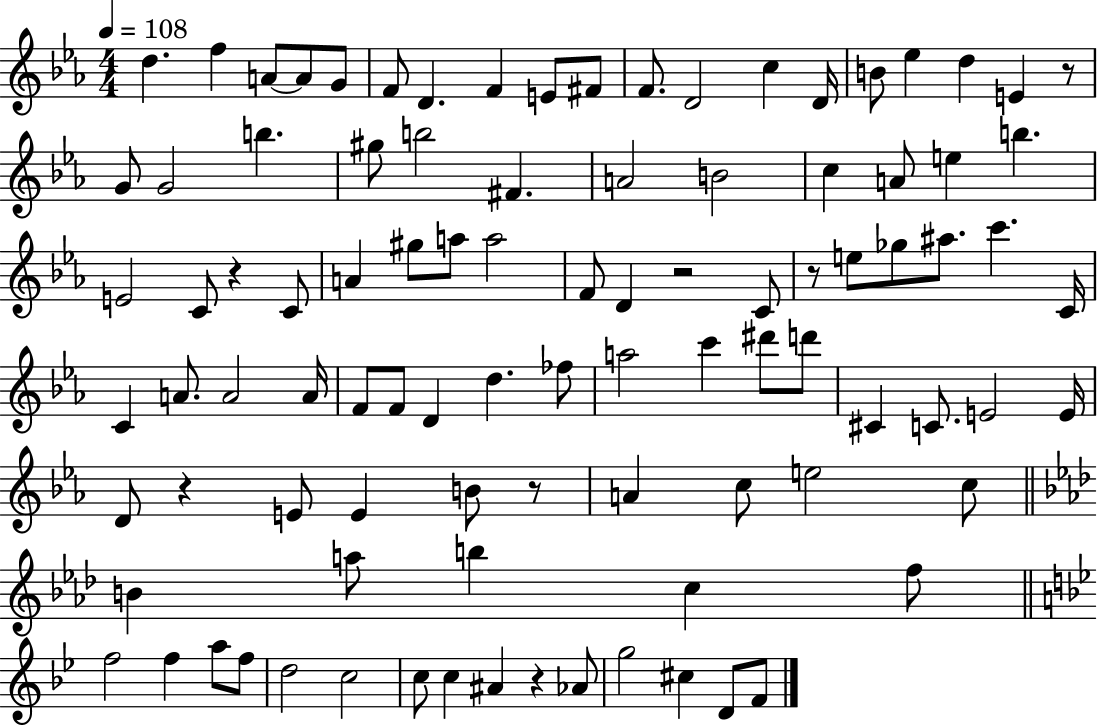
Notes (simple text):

D5/q. F5/q A4/e A4/e G4/e F4/e D4/q. F4/q E4/e F#4/e F4/e. D4/h C5/q D4/s B4/e Eb5/q D5/q E4/q R/e G4/e G4/h B5/q. G#5/e B5/h F#4/q. A4/h B4/h C5/q A4/e E5/q B5/q. E4/h C4/e R/q C4/e A4/q G#5/e A5/e A5/h F4/e D4/q R/h C4/e R/e E5/e Gb5/e A#5/e. C6/q. C4/s C4/q A4/e. A4/h A4/s F4/e F4/e D4/q D5/q. Fb5/e A5/h C6/q D#6/e D6/e C#4/q C4/e. E4/h E4/s D4/e R/q E4/e E4/q B4/e R/e A4/q C5/e E5/h C5/e B4/q A5/e B5/q C5/q F5/e F5/h F5/q A5/e F5/e D5/h C5/h C5/e C5/q A#4/q R/q Ab4/e G5/h C#5/q D4/e F4/e